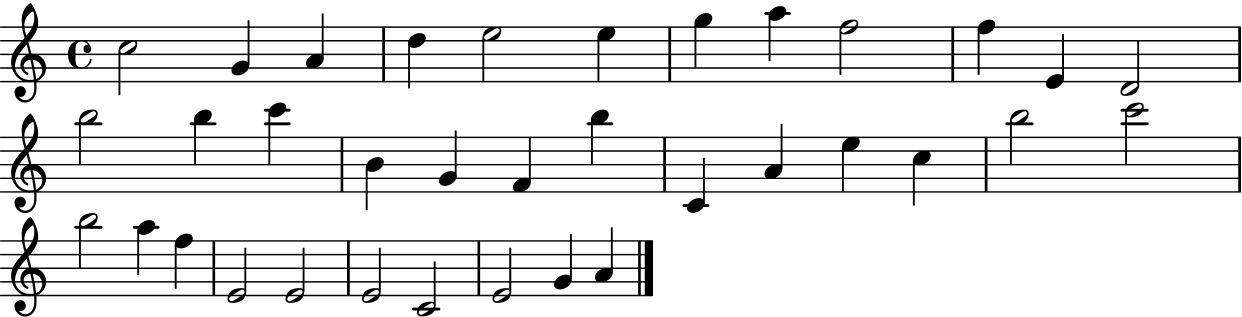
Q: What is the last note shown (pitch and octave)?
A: A4